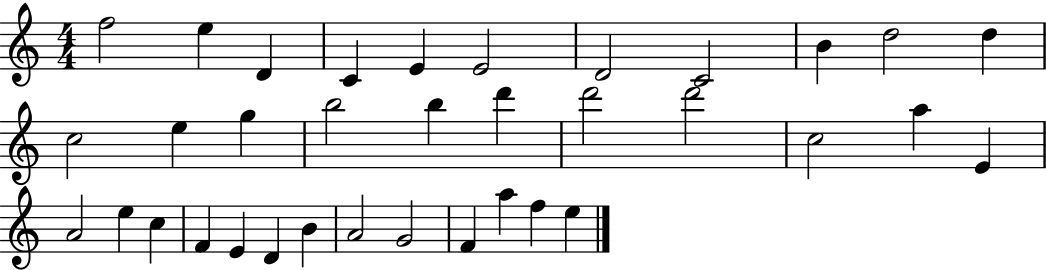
X:1
T:
M:4/4
L:1/8
K:C
f4 e2 D2 | C2 E2 E4 | D4 C4 | B2 d4 d2 |
c4 e2 g2 | b4 b2 d'2 | d'4 d'4 | c4 a2 E2 |
A4 e2 c2 | F2 E2 D2 B2 | A4 G4 | F2 a2 f2 e2 |]